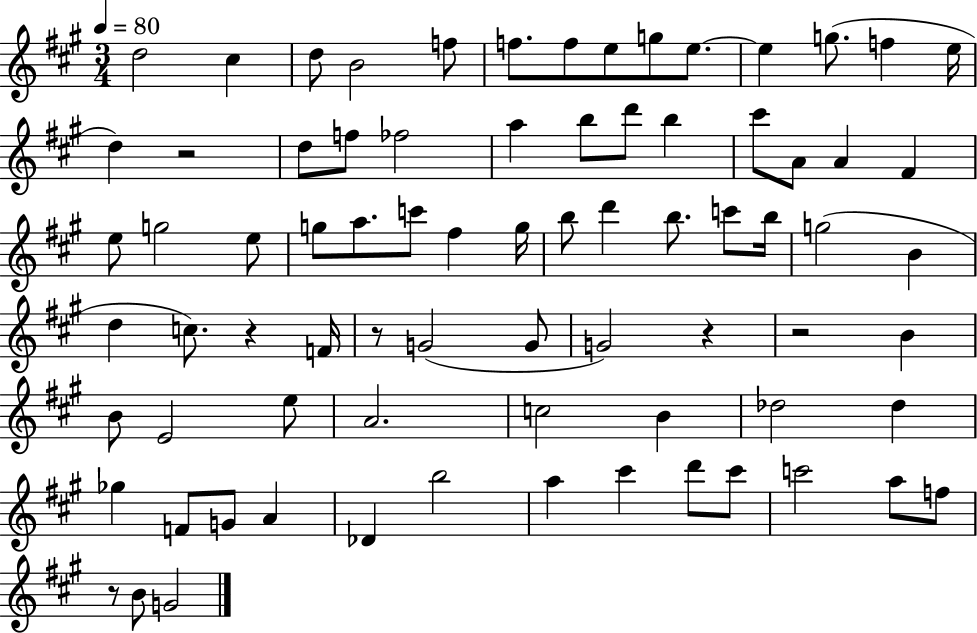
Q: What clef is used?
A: treble